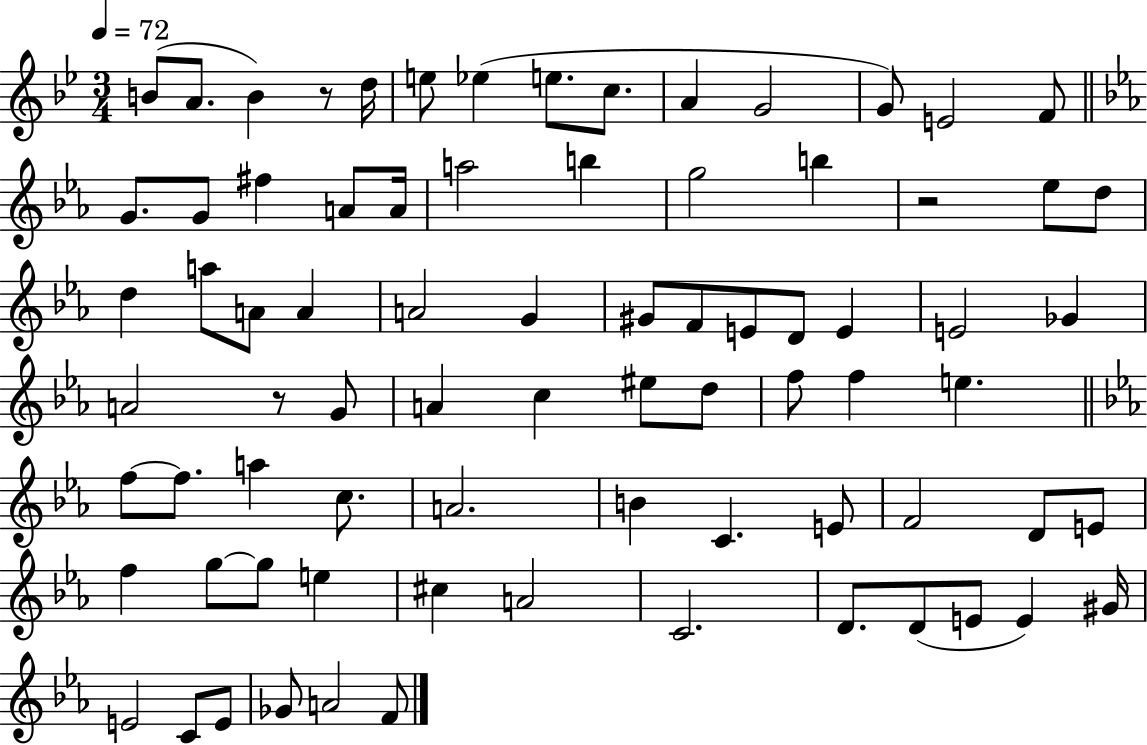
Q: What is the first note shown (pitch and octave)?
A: B4